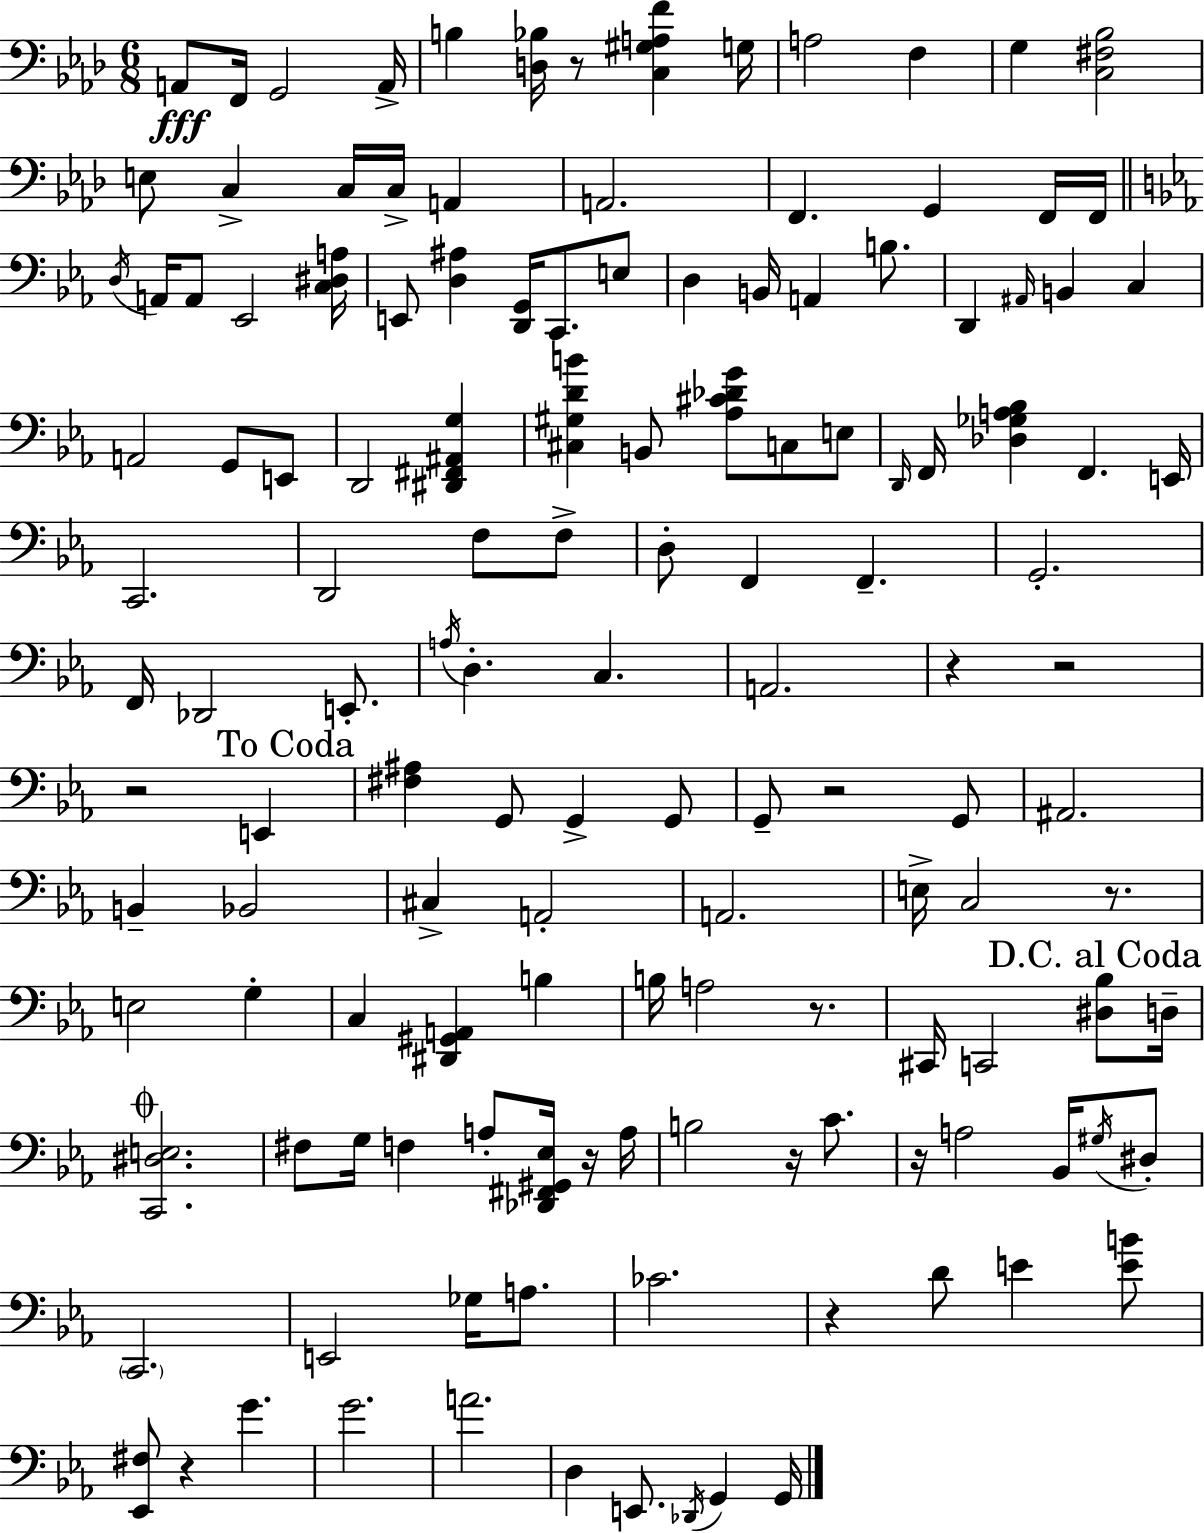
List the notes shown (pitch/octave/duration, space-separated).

A2/e F2/s G2/h A2/s B3/q [D3,Bb3]/s R/e [C3,G#3,A3,F4]/q G3/s A3/h F3/q G3/q [C3,F#3,Bb3]/h E3/e C3/q C3/s C3/s A2/q A2/h. F2/q. G2/q F2/s F2/s {D3/s} A2/s A2/e Eb2/h [C3,D#3,A3]/s E2/e [D3,A#3]/q [D2,G2]/s C2/e. E3/e D3/q B2/s A2/q B3/e. D2/q {A#2/s} B2/q C3/q A2/h G2/e E2/e D2/h [D#2,F#2,A#2,G3]/q [C#3,G#3,D4,B4]/q B2/e [Ab3,C#4,Db4,G4]/e C3/e E3/e {D2/s} F2/s [Db3,Gb3,A3,Bb3]/q F2/q. E2/s C2/h. D2/h F3/e F3/e D3/e F2/q F2/q. G2/h. F2/s Db2/h E2/e. {A3/s} D3/q. C3/q. A2/h. R/q R/h R/h E2/q [F#3,A#3]/q G2/e G2/q G2/e G2/e R/h G2/e A#2/h. B2/q Bb2/h C#3/q A2/h A2/h. E3/s C3/h R/e. E3/h G3/q C3/q [D#2,G#2,A2]/q B3/q B3/s A3/h R/e. C#2/s C2/h [D#3,Bb3]/e D3/s [C2,D#3,E3]/h. F#3/e G3/s F3/q A3/e [Db2,F#2,G#2,Eb3]/s R/s A3/s B3/h R/s C4/e. R/s A3/h Bb2/s {G#3/s} D#3/e C2/h. E2/h Gb3/s A3/e. Cb4/h. R/q D4/e E4/q [E4,B4]/e [Eb2,F#3]/e R/q G4/q. G4/h. A4/h. D3/q E2/e. {Db2/s} G2/q G2/s